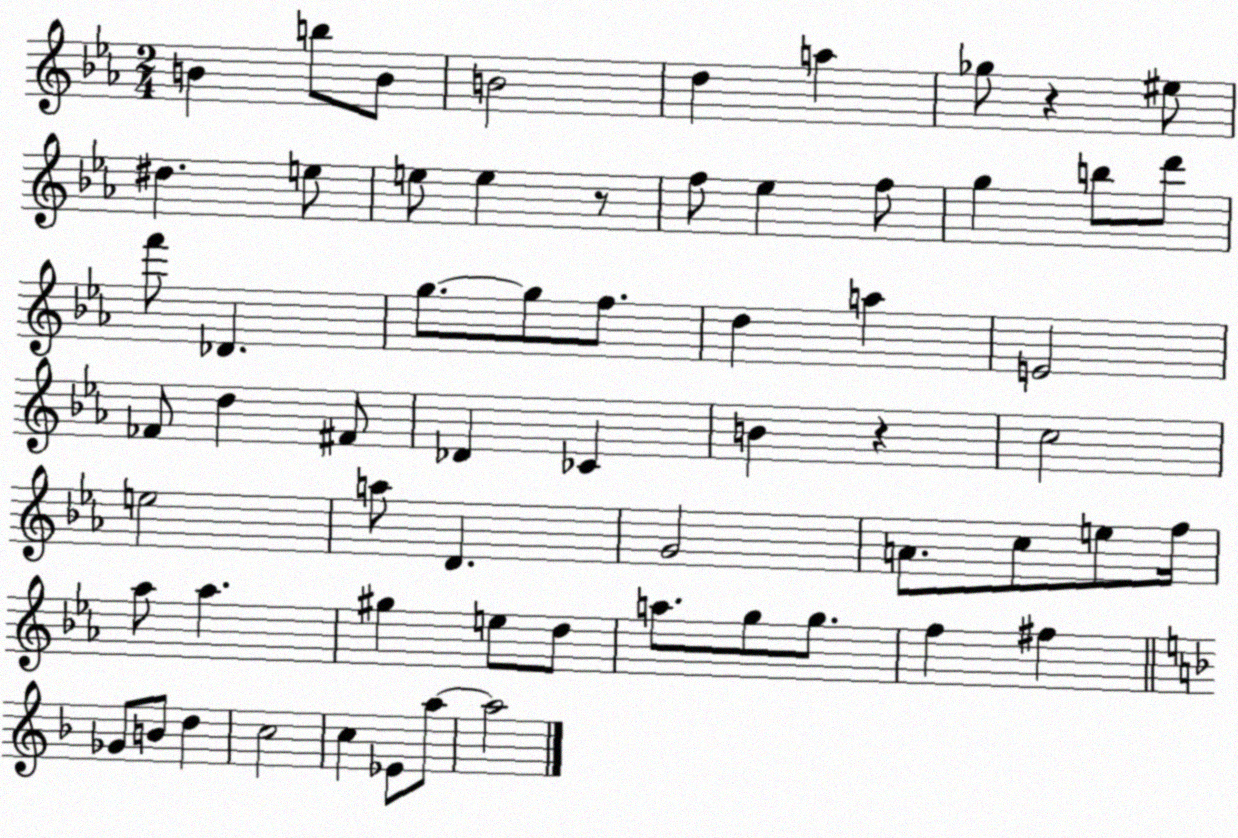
X:1
T:
M:2/4
L:1/8
K:Eb
=B2 =b =B | =B4 | d2 =a2 | _g z2 ^e |
^d3 =e | =e =e2 z | f e2 f | g2 =b d' |
f' _D3 | g3/2- g f3/2 | d2 =a2 | =E4 |
_F d2 ^F | _D2 _C2 | =B2 z2 | c4 |
=e4 | =a D3 | G4 | =A3/2 c =e f/2 |
a a3 | ^g2 =e d | =a3/2 g g3/2 | f2 ^f2 ||
K:F
_G =B d2 | c4 | c2 _E a- | a4 |]